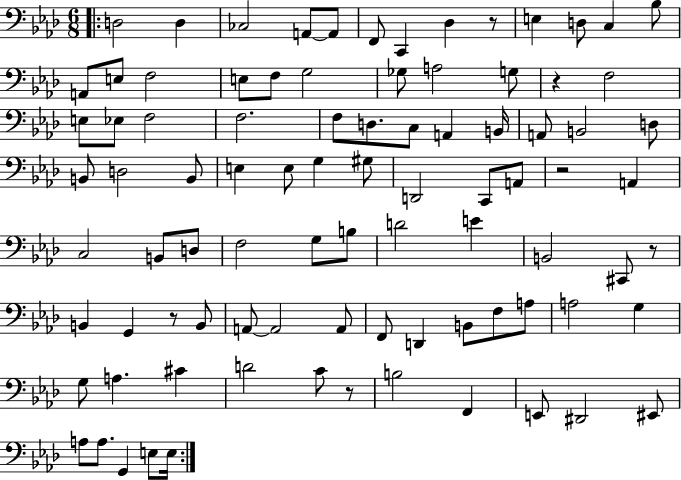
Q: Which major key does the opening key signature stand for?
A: Ab major